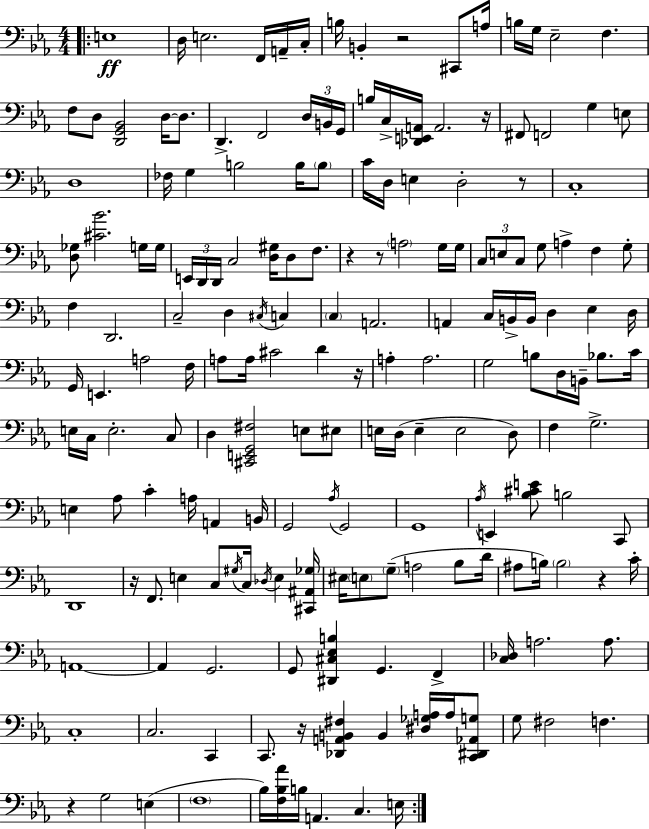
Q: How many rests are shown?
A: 10